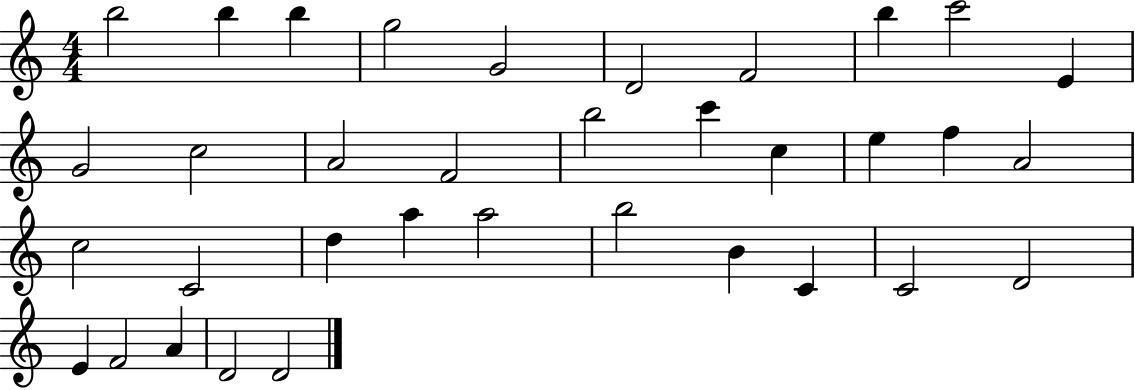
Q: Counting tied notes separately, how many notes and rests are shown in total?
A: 35